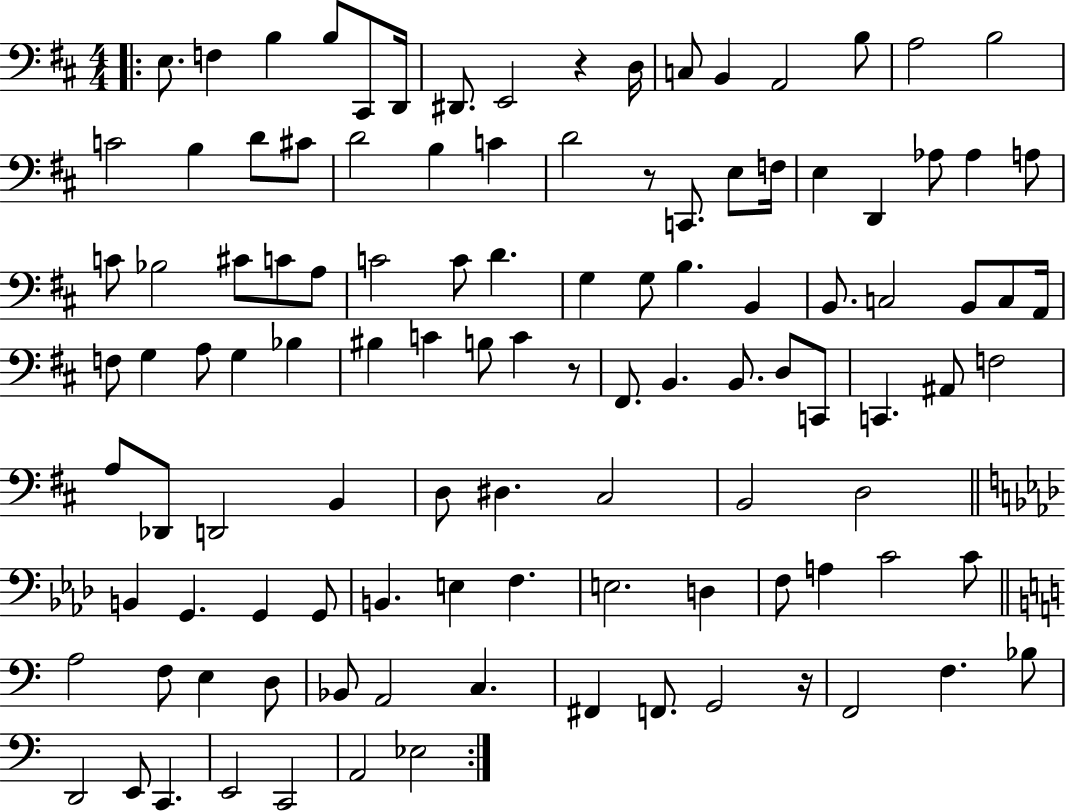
E3/e. F3/q B3/q B3/e C#2/e D2/s D#2/e. E2/h R/q D3/s C3/e B2/q A2/h B3/e A3/h B3/h C4/h B3/q D4/e C#4/e D4/h B3/q C4/q D4/h R/e C2/e. E3/e F3/s E3/q D2/q Ab3/e Ab3/q A3/e C4/e Bb3/h C#4/e C4/e A3/e C4/h C4/e D4/q. G3/q G3/e B3/q. B2/q B2/e. C3/h B2/e C3/e A2/s F3/e G3/q A3/e G3/q Bb3/q B#3/q C4/q B3/e C4/q R/e F#2/e. B2/q. B2/e. D3/e C2/e C2/q. A#2/e F3/h A3/e Db2/e D2/h B2/q D3/e D#3/q. C#3/h B2/h D3/h B2/q G2/q. G2/q G2/e B2/q. E3/q F3/q. E3/h. D3/q F3/e A3/q C4/h C4/e A3/h F3/e E3/q D3/e Bb2/e A2/h C3/q. F#2/q F2/e. G2/h R/s F2/h F3/q. Bb3/e D2/h E2/e C2/q. E2/h C2/h A2/h Eb3/h